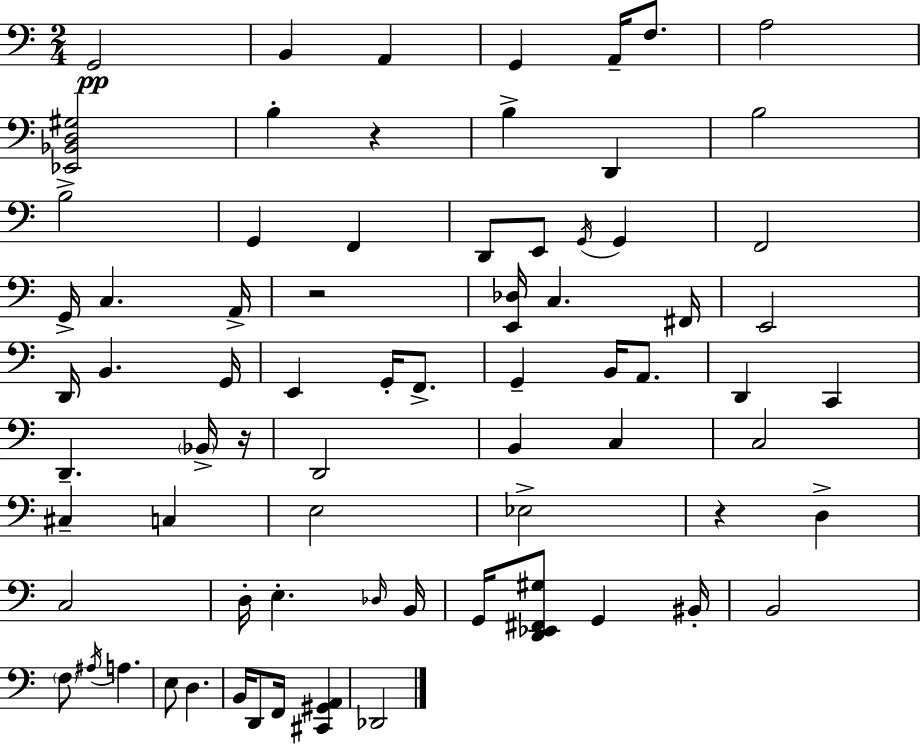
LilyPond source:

{
  \clef bass
  \numericTimeSignature
  \time 2/4
  \key a \minor
  g,2\pp | b,4 a,4 | g,4 a,16-- f8. | a2 | \break <ees, bes, d gis>2 | b4-. r4 | b4-> d,4 | b2 | \break b2-> | g,4 f,4 | d,8 e,8 \acciaccatura { g,16 } g,4 | f,2 | \break g,16-> c4. a,16-> | r2 | <e, des>16 c4. fis,16 | e,2 | \break d,16 b,4. g,16 | e,4 g,16-. f,8.-> | g,4-- b,16 a,8. | d,4 c,4 | \break d,4.-- \parenthesize bes,16-> r16 | d,2 | b,4 c4 | c2 | \break cis4-- c4 | e2 | ees2-> | r4 d4-> | \break c2 | d16-. e4.-. \grace { des16 } b,16 | g,16 <d, ees, fis, gis>8 g,4 bis,16-. | b,2 | \break \parenthesize f8 \acciaccatura { ais16 } a4. | e8 d4. | b,16 d,8 f,16 <cis, gis, a,>4 | des,2 | \break \bar "|."
}